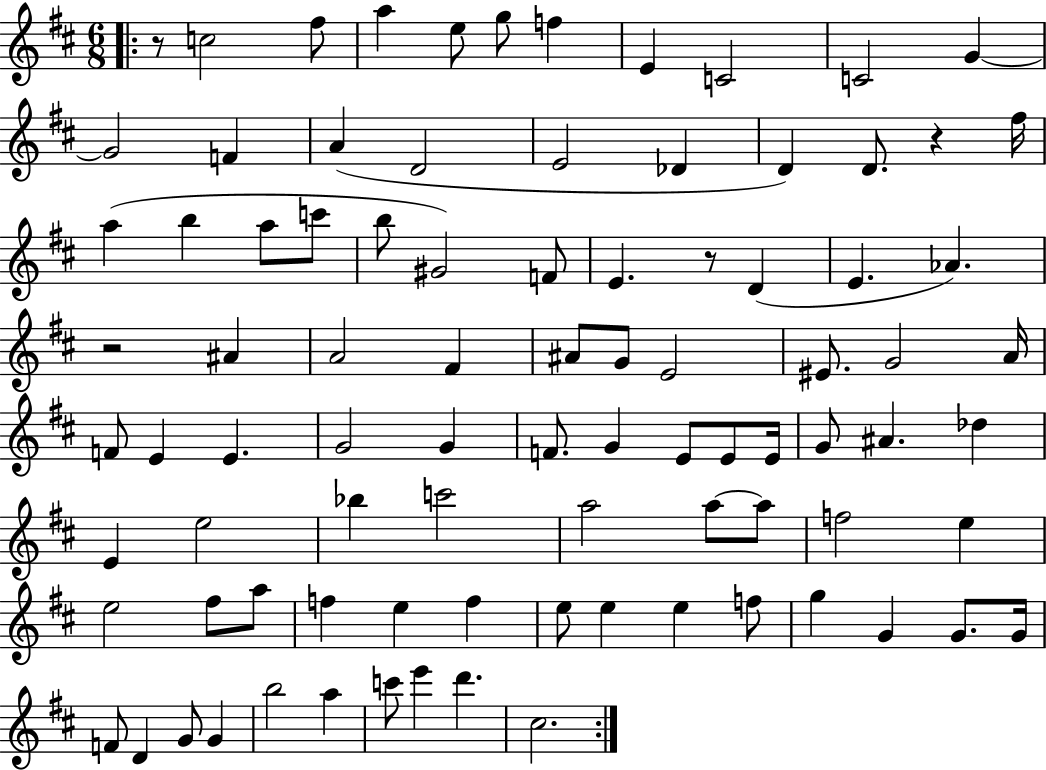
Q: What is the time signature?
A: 6/8